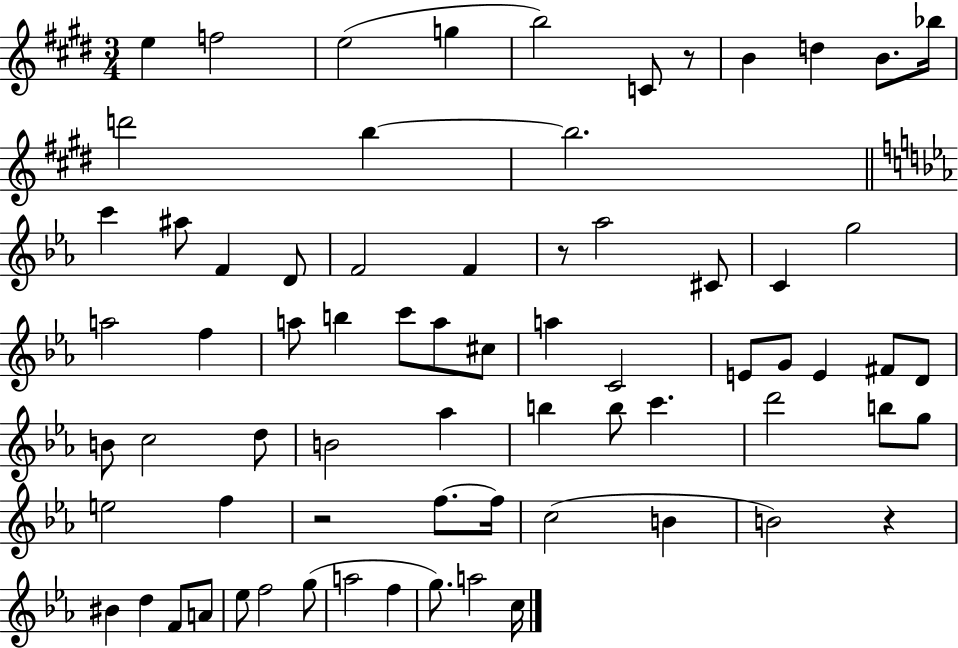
{
  \clef treble
  \numericTimeSignature
  \time 3/4
  \key e \major
  e''4 f''2 | e''2( g''4 | b''2) c'8 r8 | b'4 d''4 b'8. bes''16 | \break d'''2 b''4~ | b''2. | \bar "||" \break \key ees \major c'''4 ais''8 f'4 d'8 | f'2 f'4 | r8 aes''2 cis'8 | c'4 g''2 | \break a''2 f''4 | a''8 b''4 c'''8 a''8 cis''8 | a''4 c'2 | e'8 g'8 e'4 fis'8 d'8 | \break b'8 c''2 d''8 | b'2 aes''4 | b''4 b''8 c'''4. | d'''2 b''8 g''8 | \break e''2 f''4 | r2 f''8.~ f''16 | c''2( b'4 | b'2) r4 | \break bis'4 d''4 f'8 a'8 | ees''8 f''2 g''8( | a''2 f''4 | g''8.) a''2 c''16 | \break \bar "|."
}